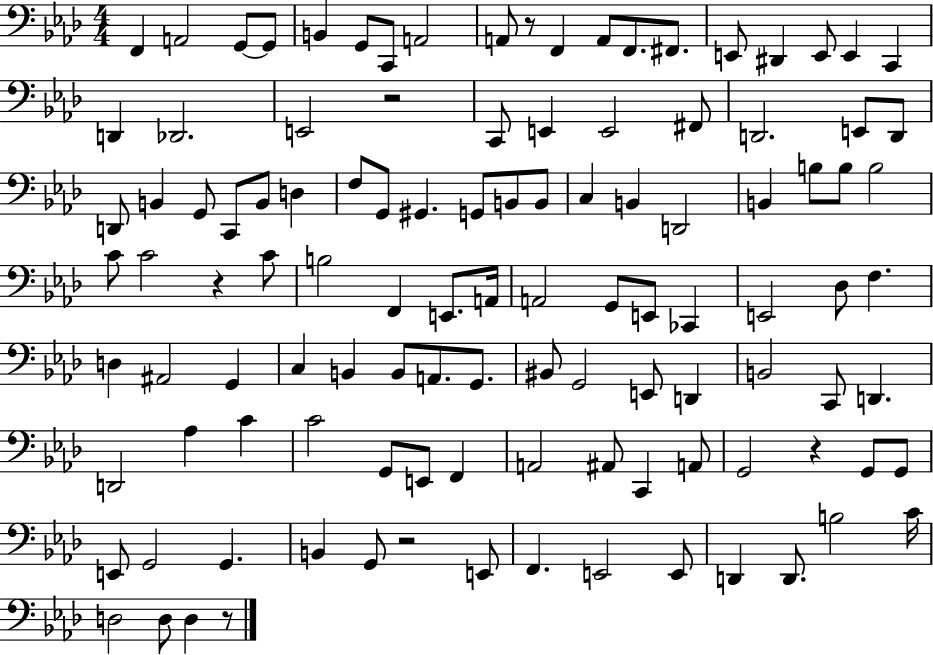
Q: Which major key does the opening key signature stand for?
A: Ab major